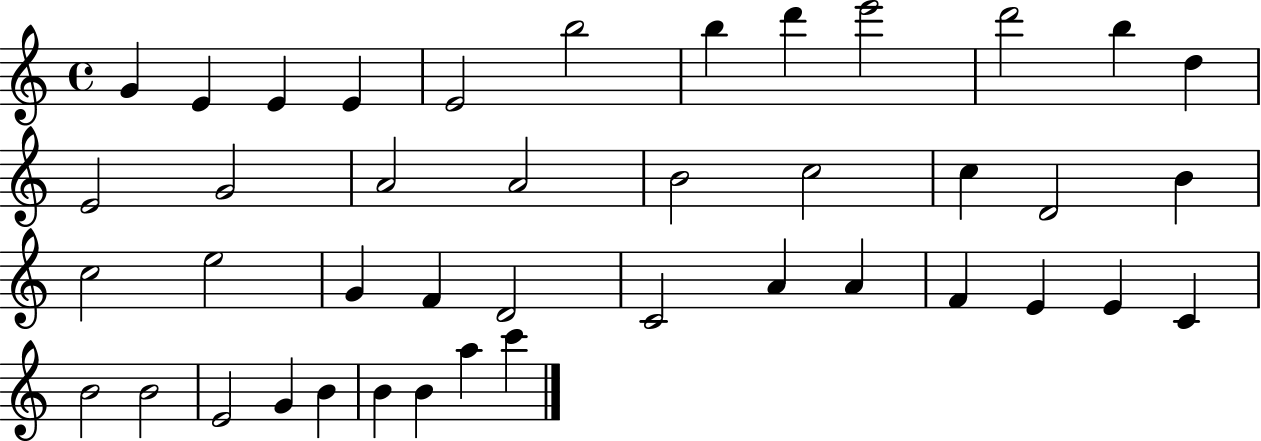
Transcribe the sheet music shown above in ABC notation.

X:1
T:
M:C
L:1/8
K:C
G2 E2 E2 E2 | E4 b4 | b2 d'2 e'4 | d'4 b2 d2 |
E4 G4 | A4 A4 | B4 c4 | c2 D4 B2 |
c4 e4 | G2 F2 D4 | C4 A2 A2 | F2 E2 E2 C2 |
B4 B4 | E4 G2 B2 | B2 B2 a2 c'2 |]